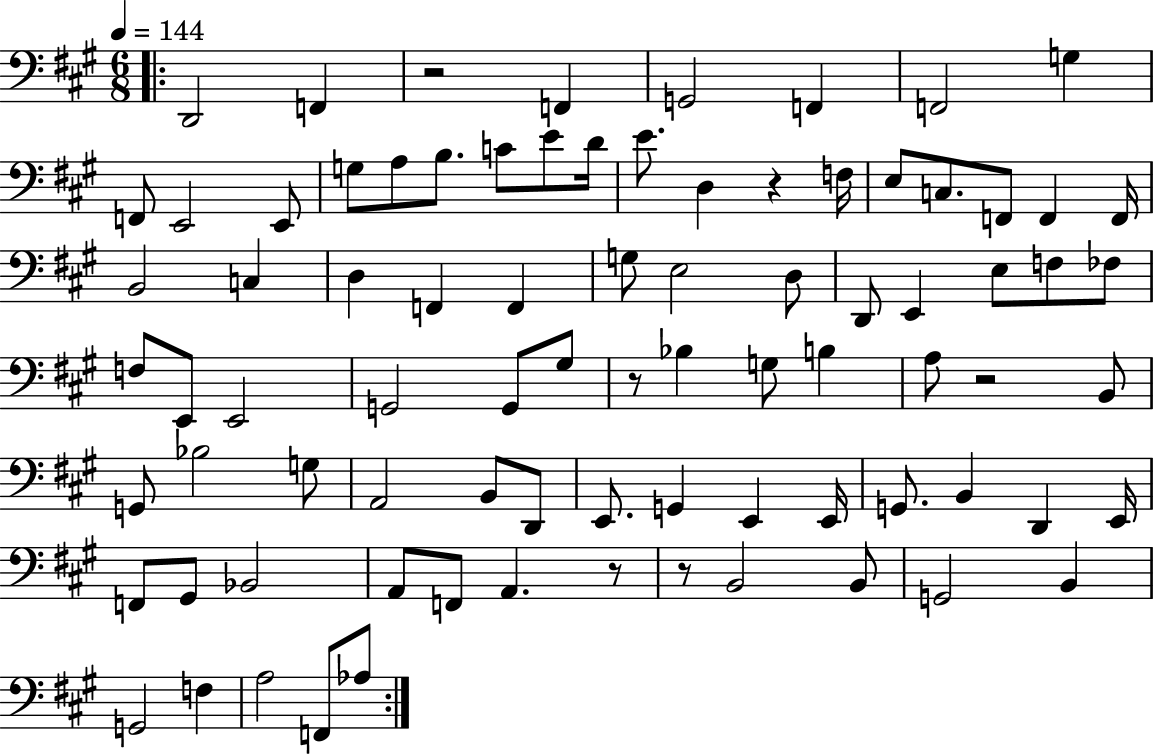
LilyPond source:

{
  \clef bass
  \numericTimeSignature
  \time 6/8
  \key a \major
  \tempo 4 = 144
  \repeat volta 2 { \bar ".|:" d,2 f,4 | r2 f,4 | g,2 f,4 | f,2 g4 | \break f,8 e,2 e,8 | g8 a8 b8. c'8 e'8 d'16 | e'8. d4 r4 f16 | e8 c8. f,8 f,4 f,16 | \break b,2 c4 | d4 f,4 f,4 | g8 e2 d8 | d,8 e,4 e8 f8 fes8 | \break f8 e,8 e,2 | g,2 g,8 gis8 | r8 bes4 g8 b4 | a8 r2 b,8 | \break g,8 bes2 g8 | a,2 b,8 d,8 | e,8. g,4 e,4 e,16 | g,8. b,4 d,4 e,16 | \break f,8 gis,8 bes,2 | a,8 f,8 a,4. r8 | r8 b,2 b,8 | g,2 b,4 | \break g,2 f4 | a2 f,8 aes8 | }
}